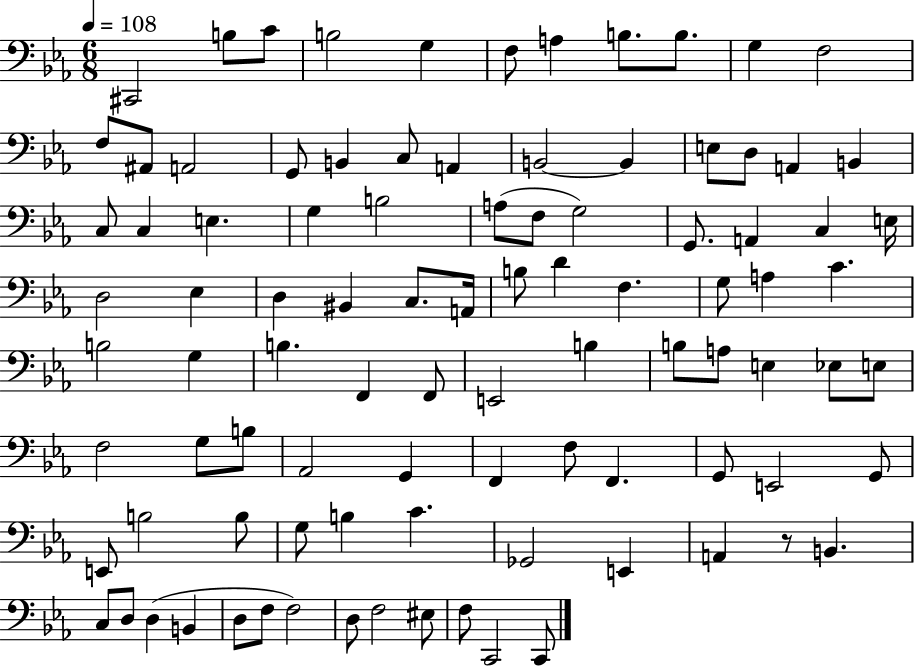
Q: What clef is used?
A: bass